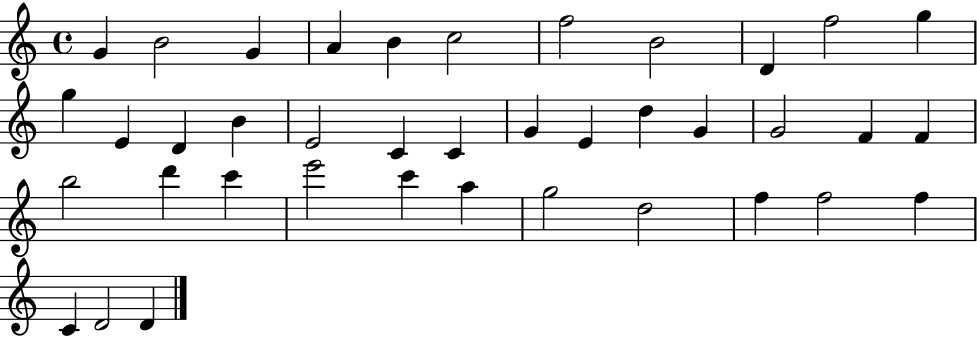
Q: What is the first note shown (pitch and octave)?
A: G4